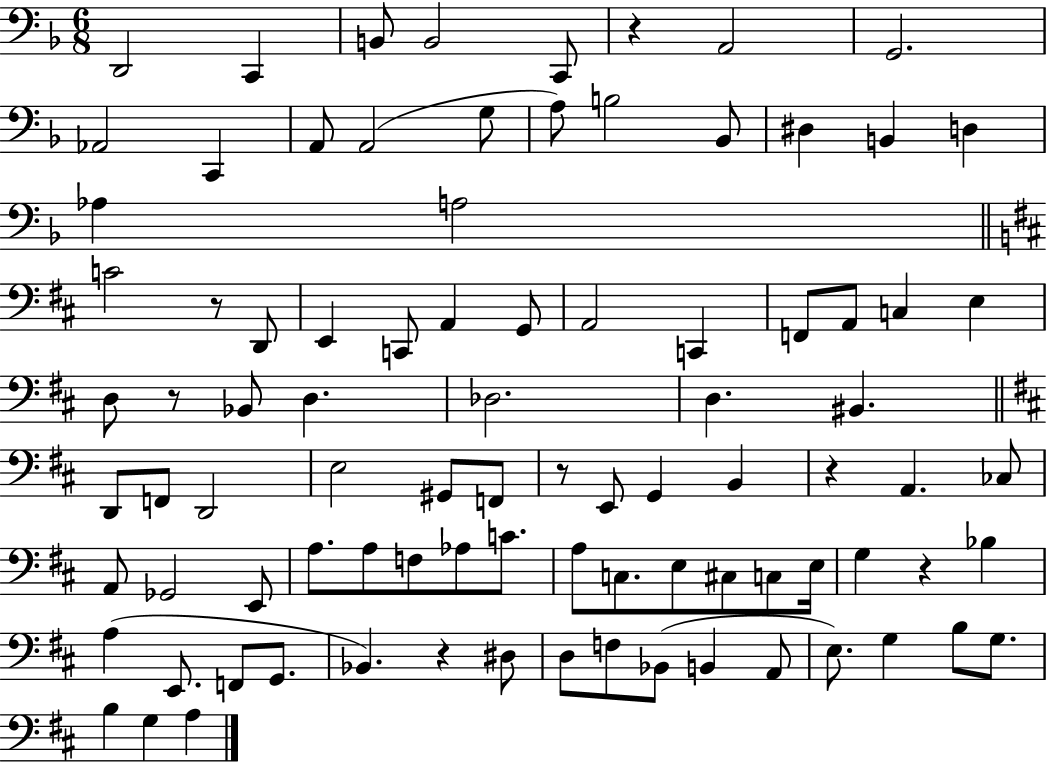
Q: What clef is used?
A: bass